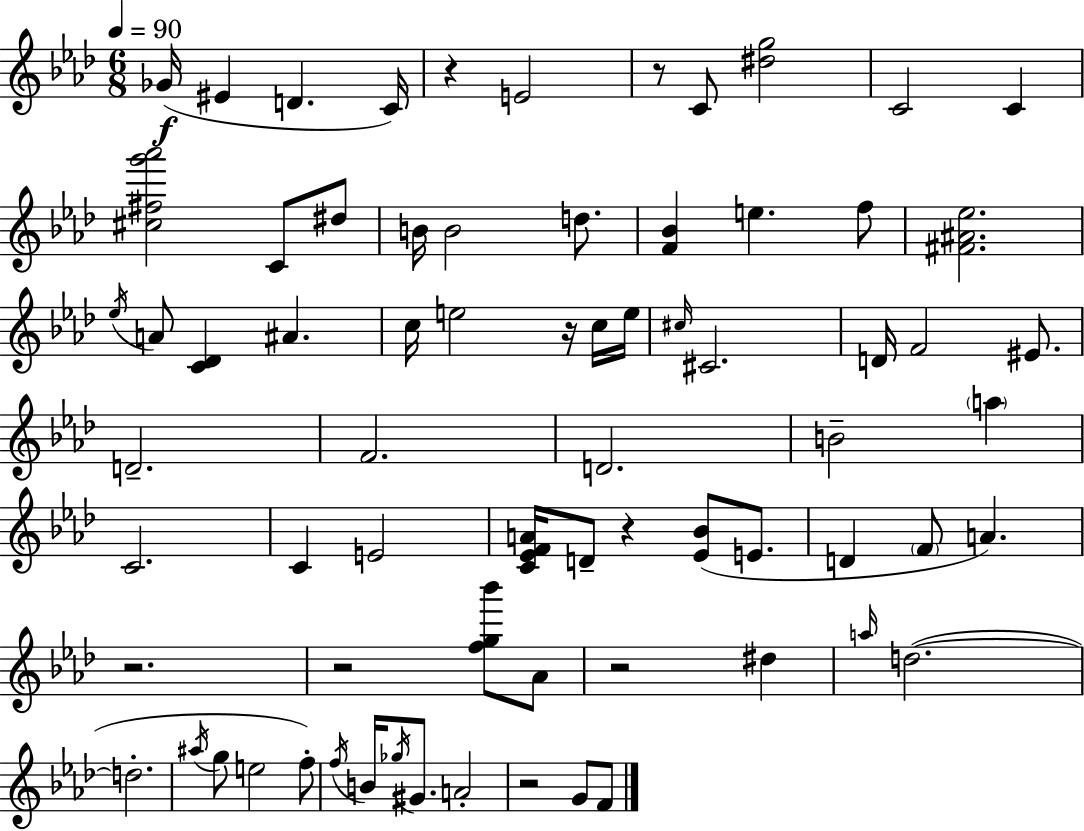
{
  \clef treble
  \numericTimeSignature
  \time 6/8
  \key aes \major
  \tempo 4 = 90
  ges'16(\f eis'4 d'4. c'16) | r4 e'2 | r8 c'8 <dis'' g''>2 | c'2 c'4 | \break <cis'' fis'' g''' aes'''>2 c'8 dis''8 | b'16 b'2 d''8. | <f' bes'>4 e''4. f''8 | <fis' ais' ees''>2. | \break \acciaccatura { ees''16 } a'8 <c' des'>4 ais'4. | c''16 e''2 r16 c''16 e''16 | \grace { cis''16 } cis'2. | d'16 f'2 eis'8. | \break d'2.-- | f'2. | d'2. | b'2-- \parenthesize a''4 | \break c'2. | c'4 e'2 | <c' ees' f' a'>16 d'8-- r4 <ees' bes'>8( e'8. | d'4 \parenthesize f'8 a'4.) | \break r2. | r2 <f'' g'' bes'''>8 aes'8 | r2 dis''4 | \grace { a''16 } d''2.~( | \break d''2.-. | \acciaccatura { ais''16 } g''8 e''2 f''8-.) | \acciaccatura { f''16 } b'16 \acciaccatura { ges''16 } gis'8. a'2-. | r2 g'8 f'8 | \break \bar "|."
}